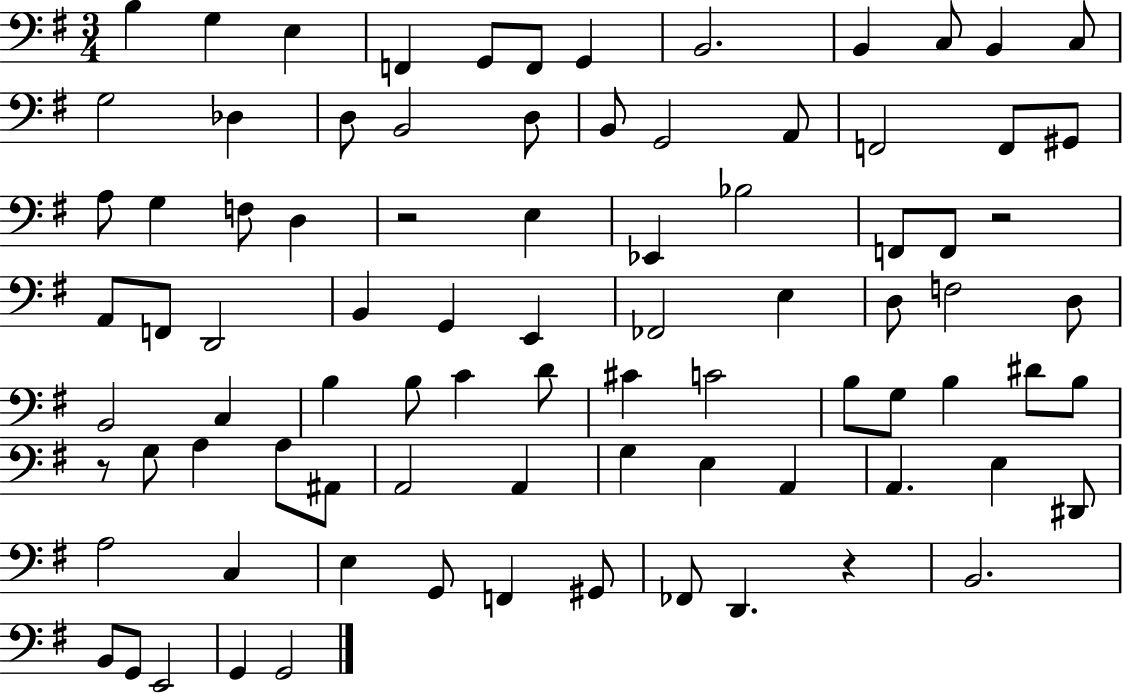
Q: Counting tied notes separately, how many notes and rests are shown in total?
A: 86